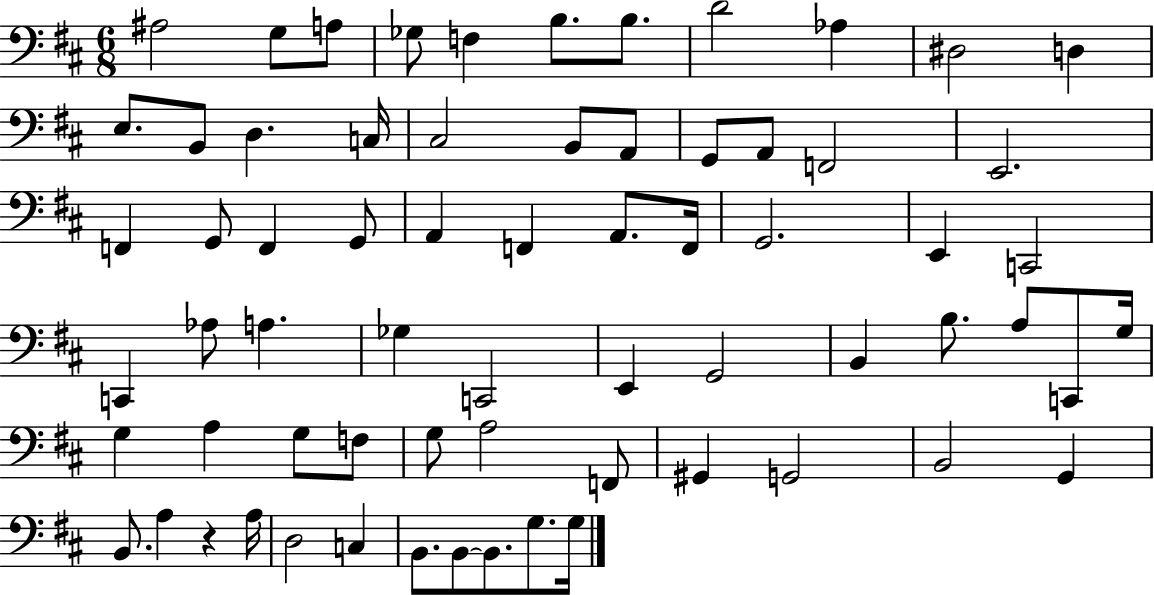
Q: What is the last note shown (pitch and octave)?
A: G3